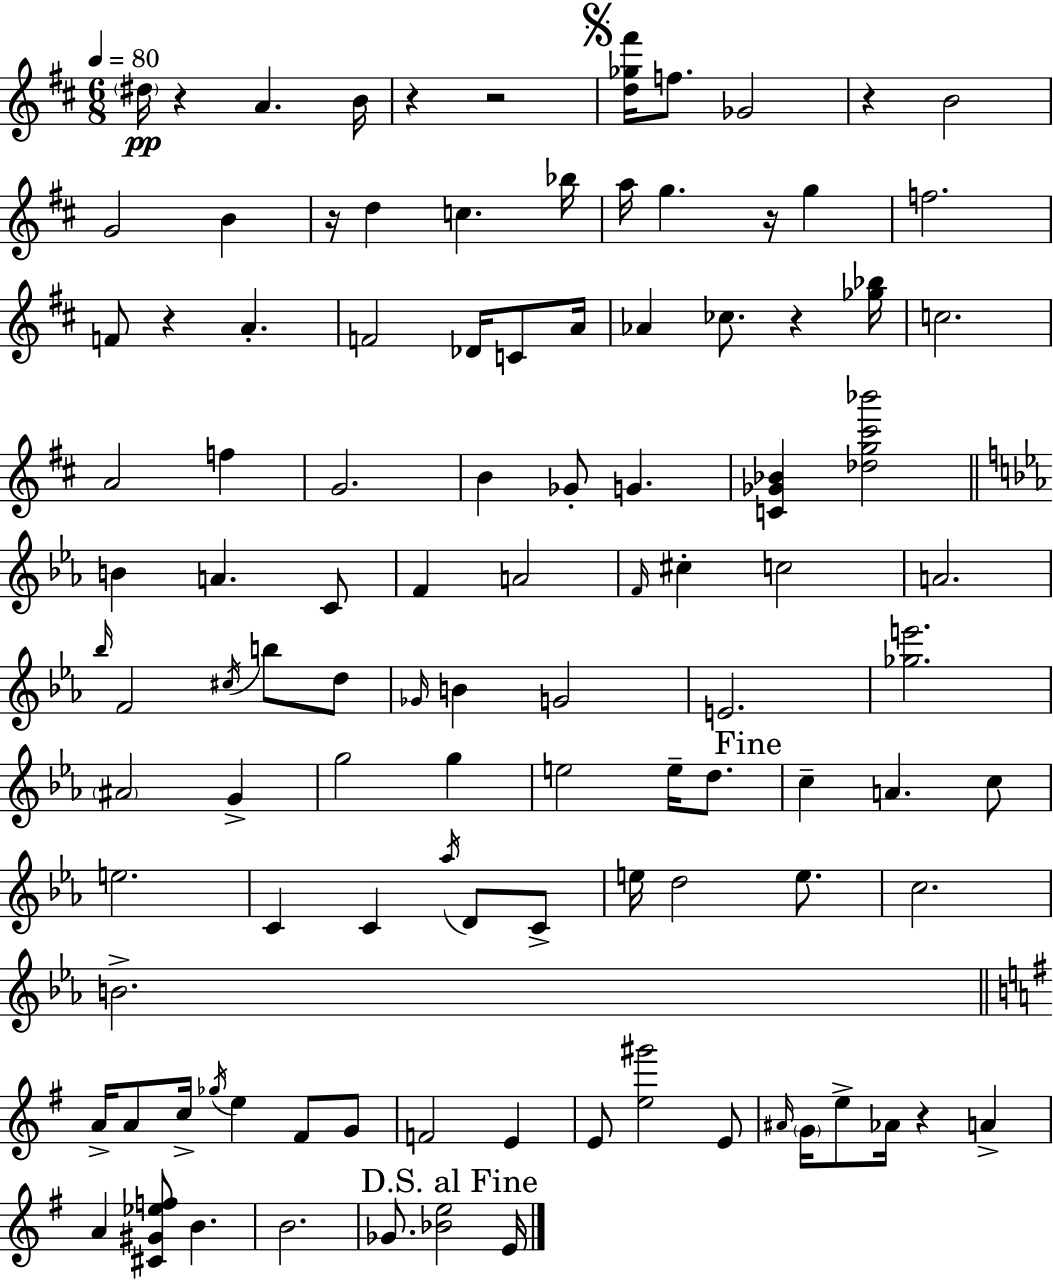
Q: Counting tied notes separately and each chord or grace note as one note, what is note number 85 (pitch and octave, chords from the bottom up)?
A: [E5,G#6]